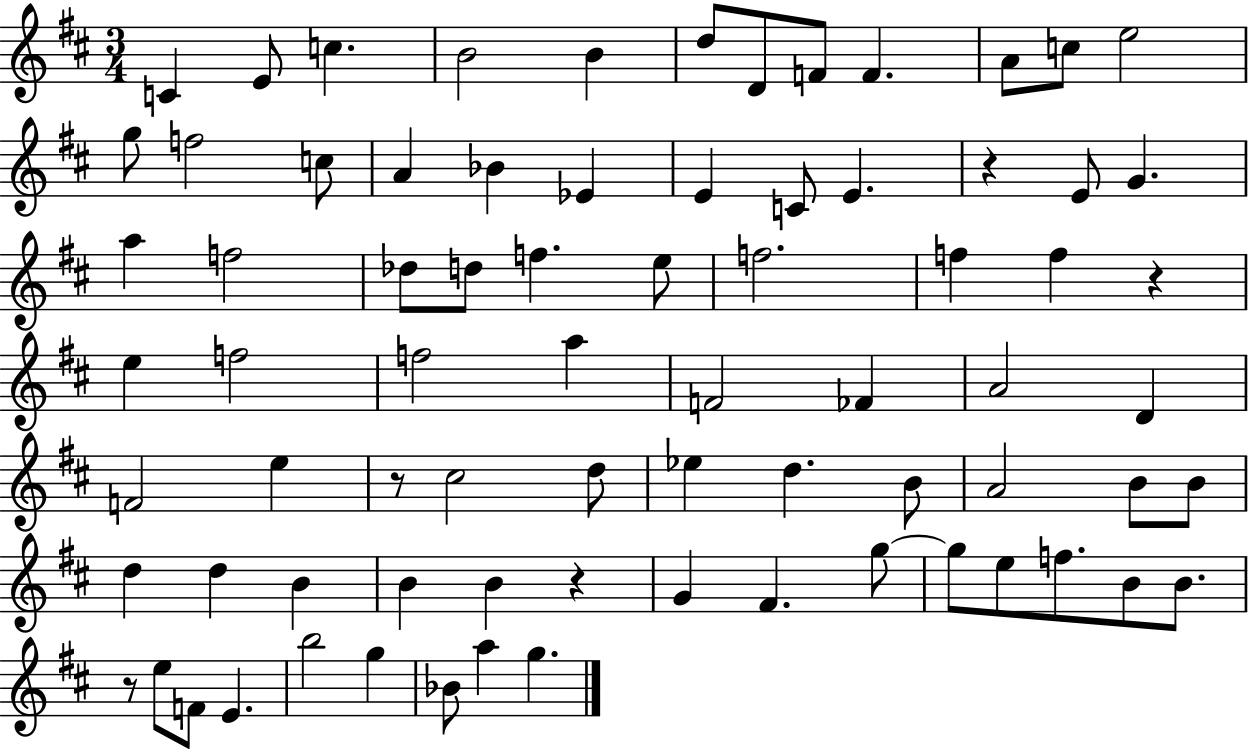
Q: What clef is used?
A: treble